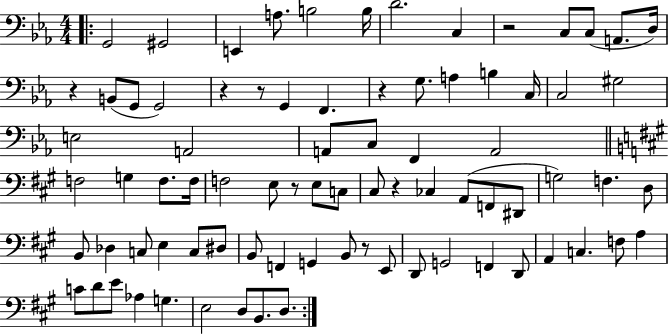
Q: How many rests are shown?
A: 8